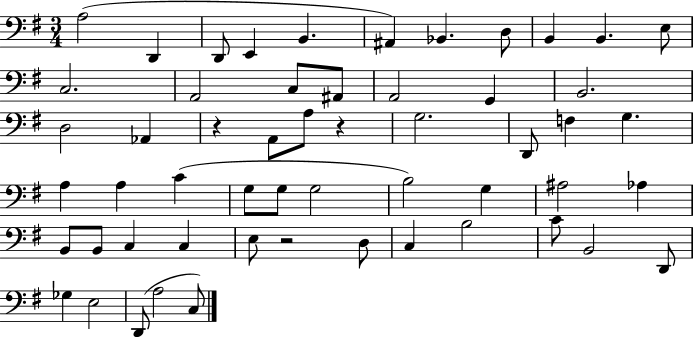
X:1
T:
M:3/4
L:1/8
K:G clef=bass
(A,4 D,,2 | D,, E,,2 B,,3 | ^A,,2) _B,,3 D, | B,,2 B,,3 E, |
C,6 | A,,4 C, ^A,, | A,,4 G,,2 | B,,6 |
D,4 _A,,2 | z2 A,, A, z2 | G,6 | D,, =F,2 G,3 |
A,2 A,2 (C2 | G, G, G,4 | B,4) G,2 | ^A,4 _A,2 |
B,, B,, C,2 C,2 | E, z4 D, | C,2 B,4 | C B,,4 D,, |
_G,2 E,4 | (D,, A,4 C,) |]